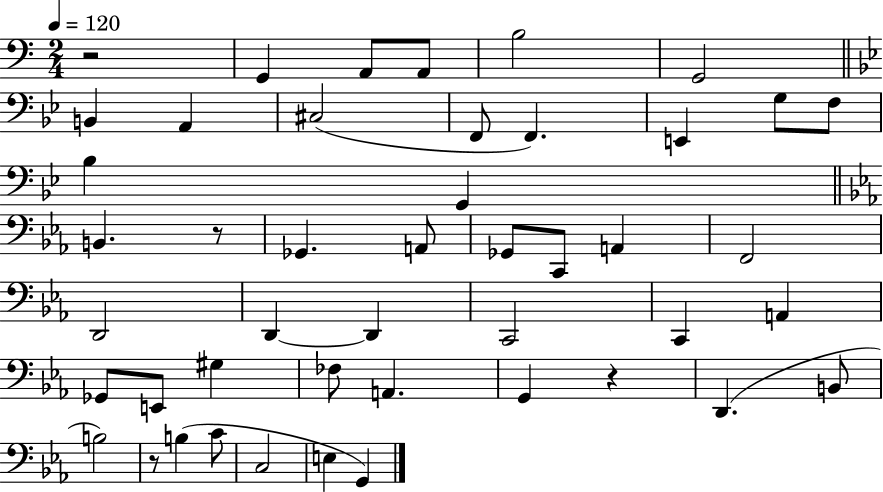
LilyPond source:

{
  \clef bass
  \numericTimeSignature
  \time 2/4
  \key c \major
  \tempo 4 = 120
  r2 | g,4 a,8 a,8 | b2 | g,2 | \break \bar "||" \break \key bes \major b,4 a,4 | cis2( | f,8 f,4.) | e,4 g8 f8 | \break bes4 g,4 | \bar "||" \break \key ees \major b,4. r8 | ges,4. a,8 | ges,8 c,8 a,4 | f,2 | \break d,2 | d,4~ d,4 | c,2 | c,4 a,4 | \break ges,8 e,8 gis4 | fes8 a,4. | g,4 r4 | d,4.( b,8 | \break b2) | r8 b4( c'8 | c2 | e4 g,4) | \break \bar "|."
}